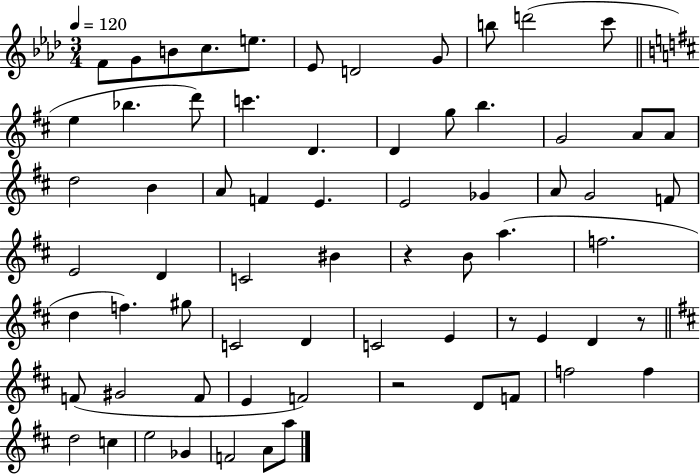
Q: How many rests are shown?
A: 4